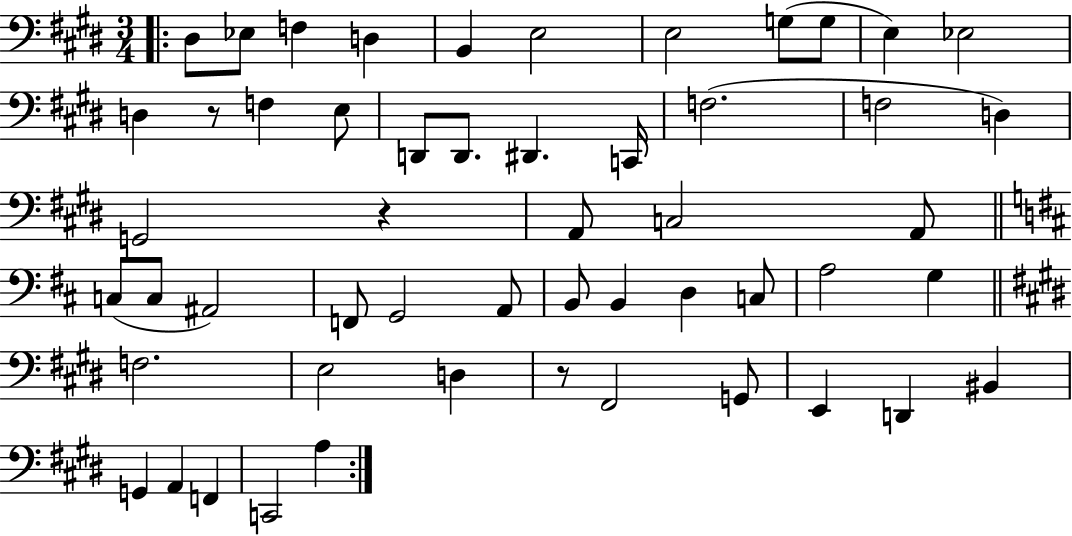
D#3/e Eb3/e F3/q D3/q B2/q E3/h E3/h G3/e G3/e E3/q Eb3/h D3/q R/e F3/q E3/e D2/e D2/e. D#2/q. C2/s F3/h. F3/h D3/q G2/h R/q A2/e C3/h A2/e C3/e C3/e A#2/h F2/e G2/h A2/e B2/e B2/q D3/q C3/e A3/h G3/q F3/h. E3/h D3/q R/e F#2/h G2/e E2/q D2/q B#2/q G2/q A2/q F2/q C2/h A3/q